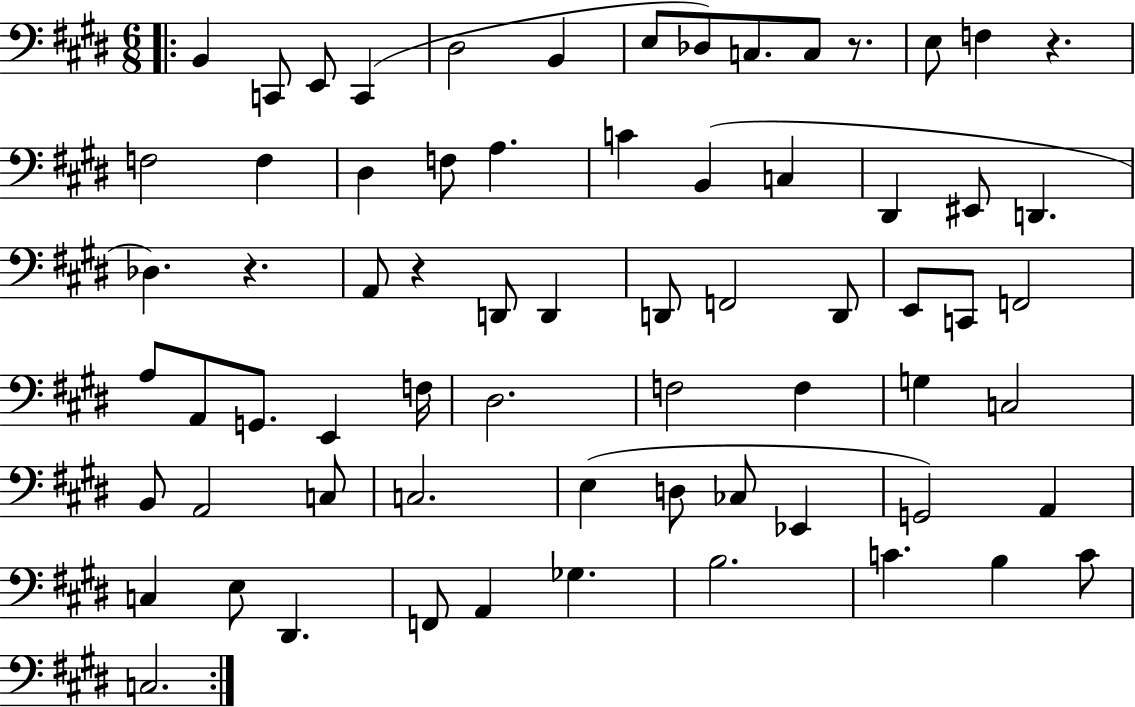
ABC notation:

X:1
T:
M:6/8
L:1/8
K:E clef=bass
|: B,,2 =C,, E,, (=C,,2 | D,4 B,,2 | E, _D,) =C,3/2 =C, z3/2 | E, =F,2 z3 |
=F,4 =F,2 | D,2 =F, A,3 | =C2 (B,,2 =C,2 | D,,2 ^E,, =D,,3 |
_D,3) z3 | A,, z2 =D,, =D,,2 | =D,, =F,,4 =D,, | E,, =C,, =F,,4 |
A, A,, =G,,3/2 E,,2 =F,/2 | D,6 | =F,4 =F,2 | =G,2 =C,4 |
B,, A,,4 =C, | =C,6 | (E,2 =D, _C, _E,,2 | =G,,4) A,,2 |
=C,2 E, D,,3 | =F,, A,,2 _G,3 | B,6 | =C3 B,2 =C |
=C,6 :|